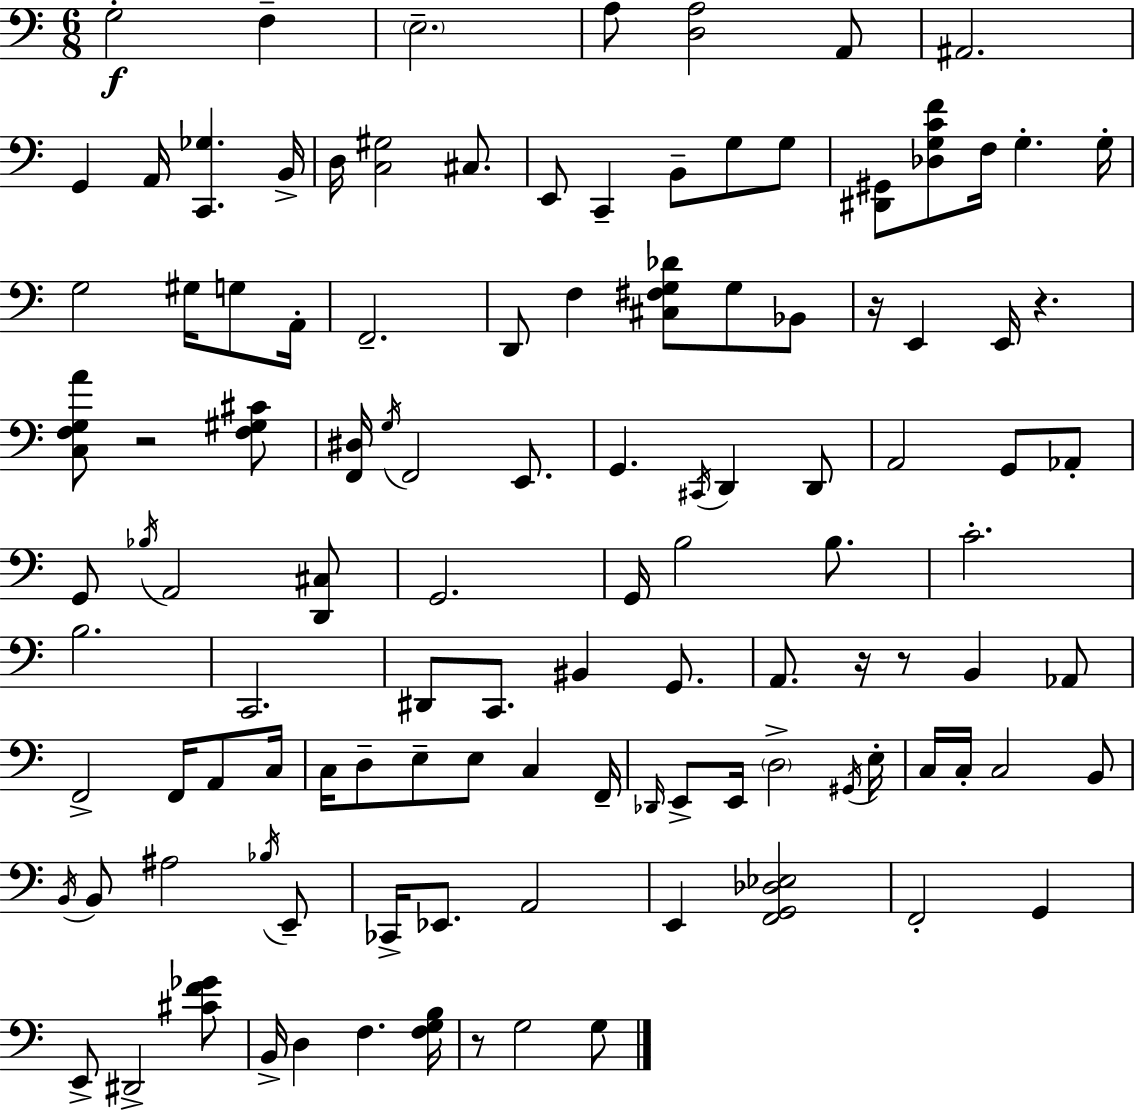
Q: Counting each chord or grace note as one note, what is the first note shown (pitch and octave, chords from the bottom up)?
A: G3